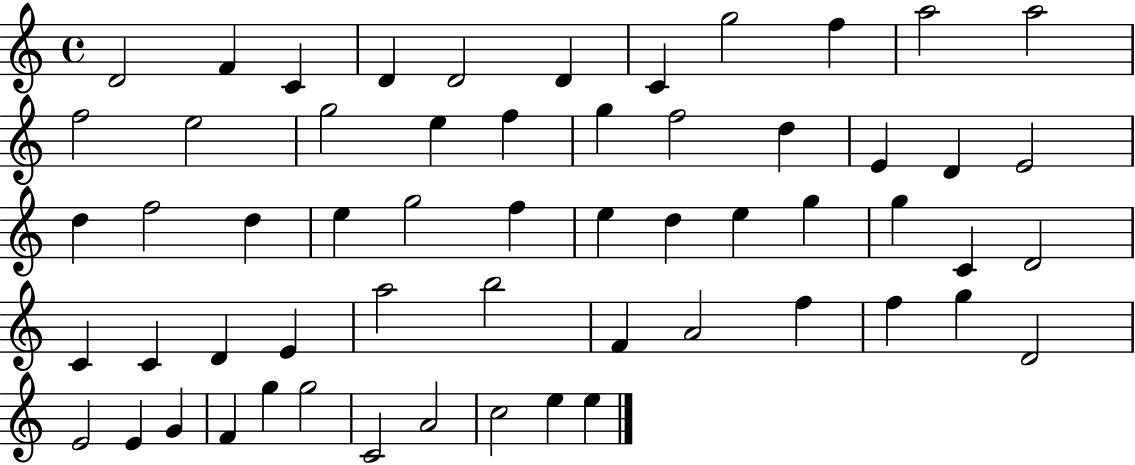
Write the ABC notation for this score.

X:1
T:
M:C
L:1/8
K:C
D4 F2 C2 | D2 D4 D2 | C2 g4 f2 | a4 a4 |
f4 e4 | g4 e2 f2 | g2 f4 d2 | E2 D2 E4 |
d2 f4 d2 | e2 g4 f2 | e2 d2 e2 g2 | g2 C2 D4 |
C2 C2 D2 E2 | a4 b4 | F2 A4 f2 | f2 g2 D4 |
E4 E2 G2 | F2 g2 g4 | C4 A4 | c4 e2 e2 |]